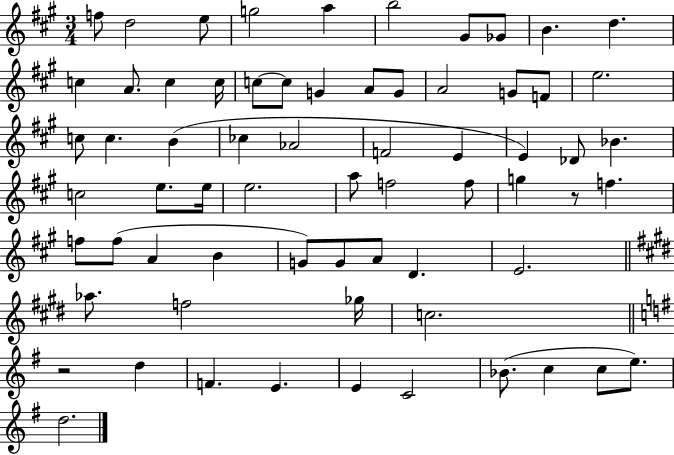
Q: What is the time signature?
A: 3/4